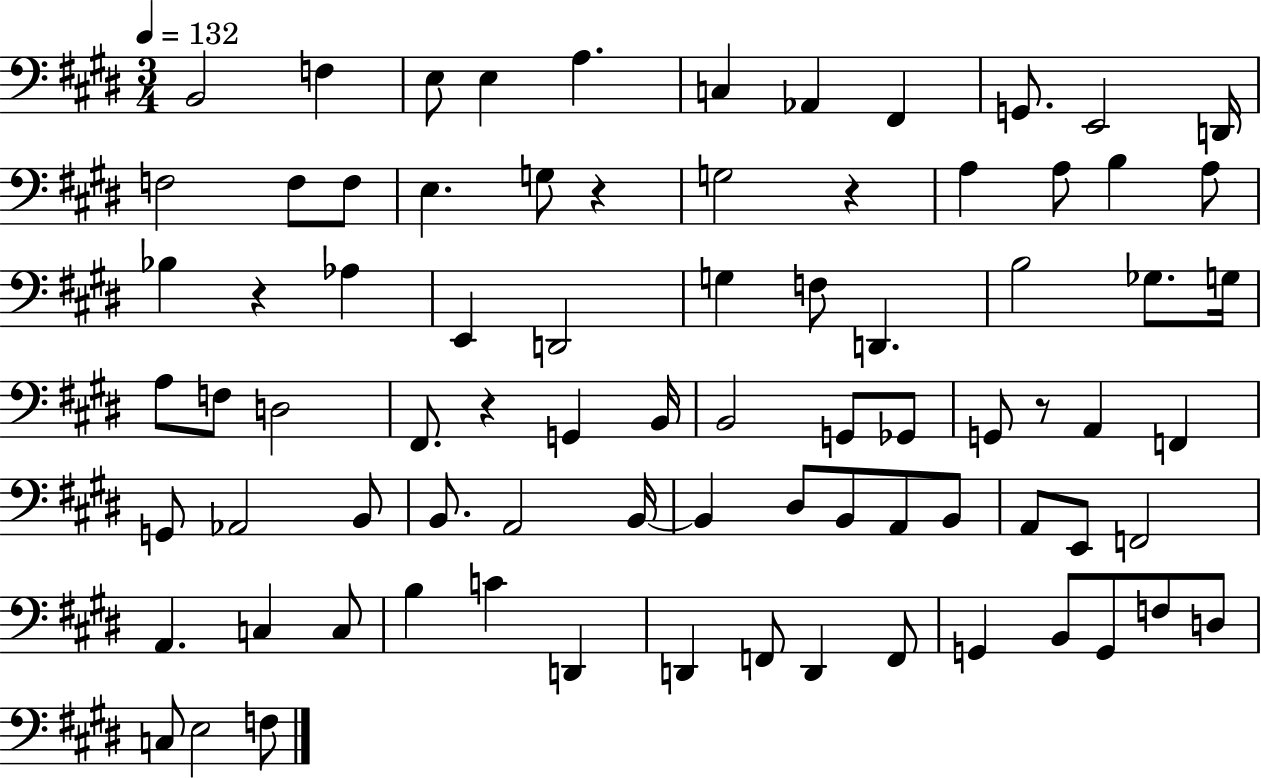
{
  \clef bass
  \numericTimeSignature
  \time 3/4
  \key e \major
  \tempo 4 = 132
  b,2 f4 | e8 e4 a4. | c4 aes,4 fis,4 | g,8. e,2 d,16 | \break f2 f8 f8 | e4. g8 r4 | g2 r4 | a4 a8 b4 a8 | \break bes4 r4 aes4 | e,4 d,2 | g4 f8 d,4. | b2 ges8. g16 | \break a8 f8 d2 | fis,8. r4 g,4 b,16 | b,2 g,8 ges,8 | g,8 r8 a,4 f,4 | \break g,8 aes,2 b,8 | b,8. a,2 b,16~ | b,4 dis8 b,8 a,8 b,8 | a,8 e,8 f,2 | \break a,4. c4 c8 | b4 c'4 d,4 | d,4 f,8 d,4 f,8 | g,4 b,8 g,8 f8 d8 | \break c8 e2 f8 | \bar "|."
}